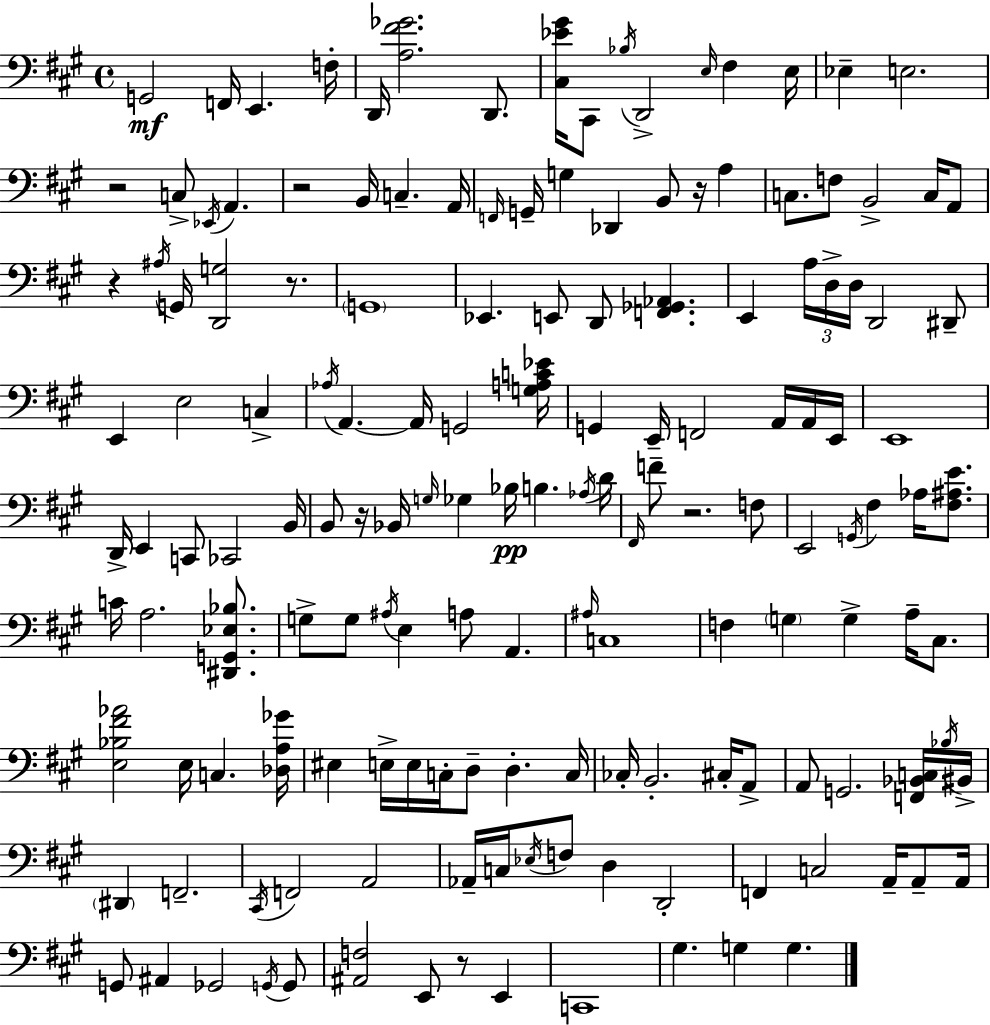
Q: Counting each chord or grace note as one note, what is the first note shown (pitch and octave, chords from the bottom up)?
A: G2